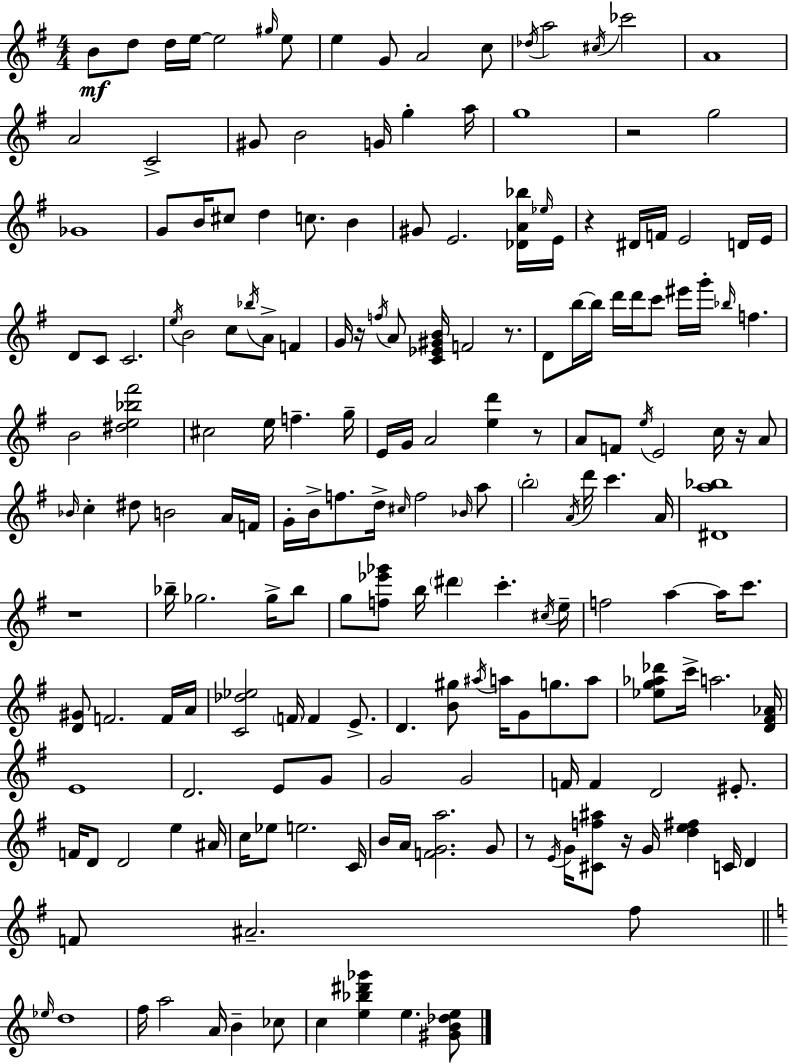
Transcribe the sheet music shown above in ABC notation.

X:1
T:
M:4/4
L:1/8
K:Em
!mf!B d d/2 e/2- e4 {^g/2} e | e2 G A4 c | {/_d/2} a4 {/^c/2} _c'4 | A8 |
A4 !accent!C4 | ^G B4 =G/2 .=g2 a/2 | g8 | z4 g4 |
_G8 | G B/2 ^c d2 =c3/2 B2 | ^G E6 [_DA_b]/2 {_e/2} =E/2 | z2 ^D/2 =F/2 E4 =D/2 E/2 |
D C C6 | {/e/2} B4 c {/_b/2} !accent!A =F2 | G/2 z/2 {/=f/2} A [C_E^GB]/2 =F4 z3/2 | D b/2- b/2 d'/2 d'/2 c' ^e'/2 .g'/2 {_b/2} =f3 |
B4 [^de_bf']4 | ^c4 e/2 !tenuto!=f3 !tenuto!g/2 | E/2 G/2 A4 [ed']2 z | A =F {/e/2} E4 c/2 z/2 A |
{_B/2} .c2 ^d =B4 A/2 =F/2 | .G/2 !accent!B/2 =f3/2 !accent!d/2 {^c/2} =f4 {_B/2} a | .b4 {/A/2} d'/2 c'3 A/2 | [^Da_b]8 |
z8 | !tenuto!_b/2 _g6 !accent!_g/2 _b | g [=f_e'_g'] b/2 ^d'2 .c'3 {/^c/2} !tenuto!=e/2 | =f4 a2- a/2 c'3/2 |
[D^G] =F6 =F/2 A/2 | [C_d_e]4 =F/2 =F2 !accent!=E3/2 | D3 [B^g] {/^a/2} =a/2 =G =g3/2 =a | [_eg_a_d'] !accent!c'/2 =a6 [=DF_A]/2 |
E8 | D6 E G | G4 G4 | =F/2 =F2 D4 .^E3/2 |
=F/2 D D4 e2 ^A/2 | c/2 _e =e6 C/2 | B/2 A/2 [=FGa]6 G | z {/E/2} G/2 [^C=f^a] z/2 G/2 [de^f]2 =C/2 D2 |
=F !tenuto!^A6 ^f ||
K:C
{_e/2} d8 | f/2 a4 A/2 !tenuto!B2 _c | c2 [e_b^d'_g']2 e3 [^G=B_de] |]